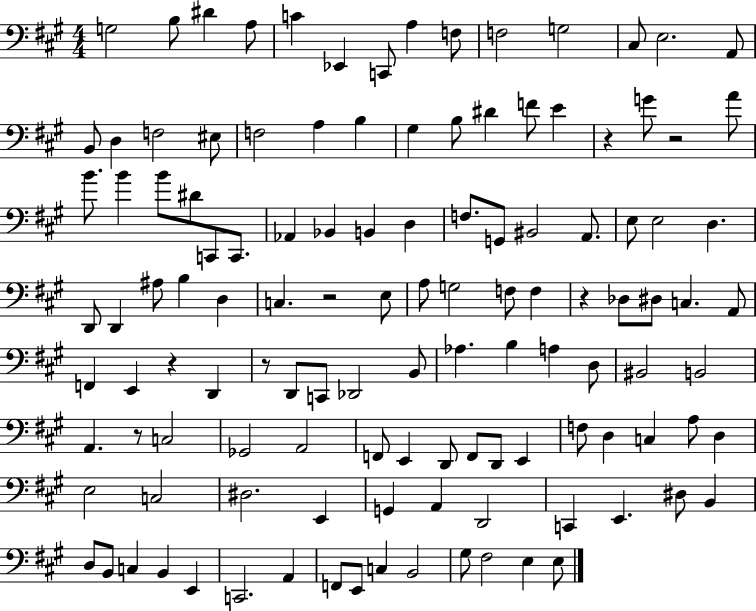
{
  \clef bass
  \numericTimeSignature
  \time 4/4
  \key a \major
  g2 b8 dis'4 a8 | c'4 ees,4 c,8 a4 f8 | f2 g2 | cis8 e2. a,8 | \break b,8 d4 f2 eis8 | f2 a4 b4 | gis4 b8 dis'4 f'8 e'4 | r4 g'8 r2 a'8 | \break b'8. b'4 b'8 dis'8 c,8 c,8. | aes,4 bes,4 b,4 d4 | f8. g,8 bis,2 a,8. | e8 e2 d4. | \break d,8 d,4 ais8 b4 d4 | c4. r2 e8 | a8 g2 f8 f4 | r4 des8 dis8 c4. a,8 | \break f,4 e,4 r4 d,4 | r8 d,8 c,8 des,2 b,8 | aes4. b4 a4 d8 | bis,2 b,2 | \break a,4. r8 c2 | ges,2 a,2 | f,8 e,4 d,8 f,8 d,8 e,4 | f8 d4 c4 a8 d4 | \break e2 c2 | dis2. e,4 | g,4 a,4 d,2 | c,4 e,4. dis8 b,4 | \break d8 b,8 c4 b,4 e,4 | c,2. a,4 | f,8 e,8 c4 b,2 | gis8 fis2 e4 e8 | \break \bar "|."
}